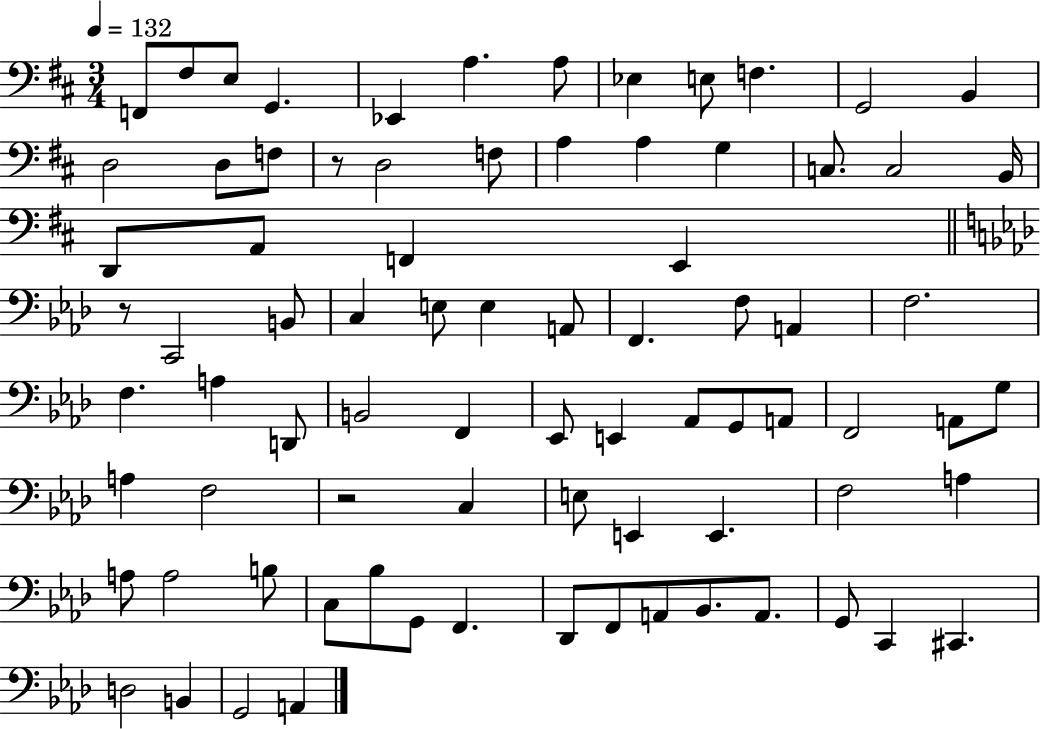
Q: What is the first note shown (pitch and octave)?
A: F2